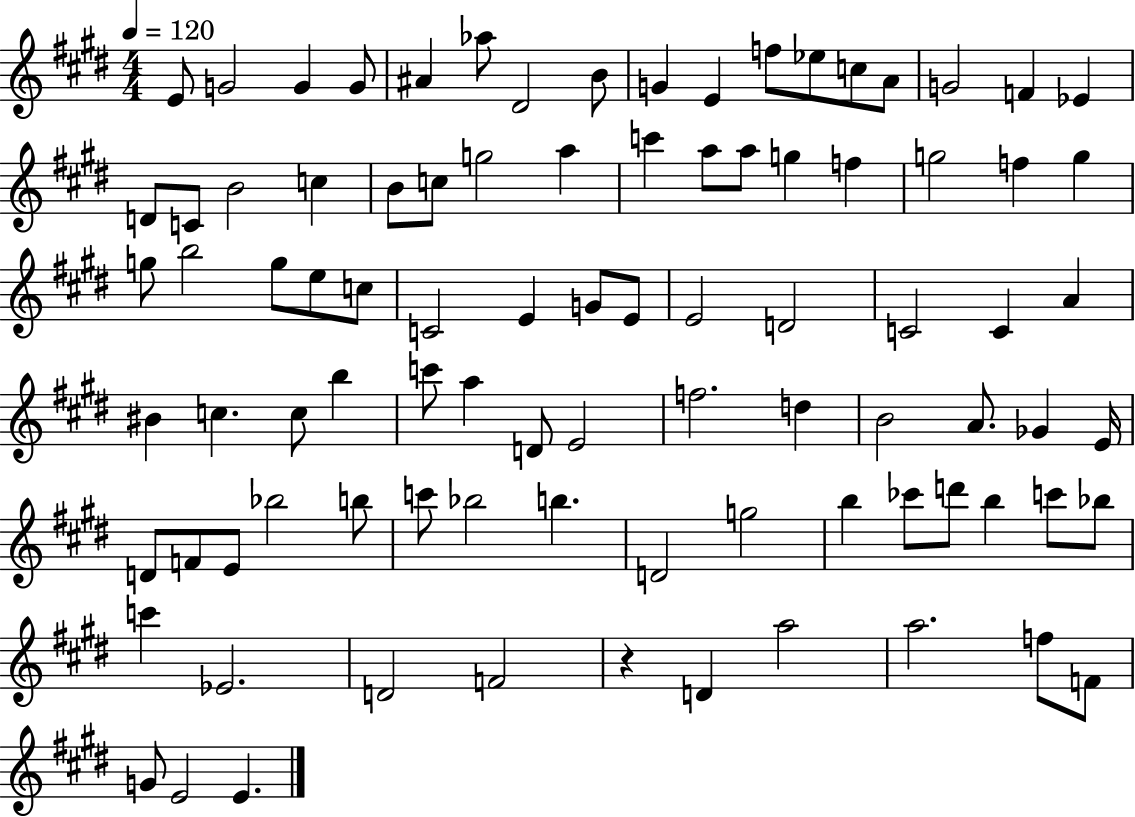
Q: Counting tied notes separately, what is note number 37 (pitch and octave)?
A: E5